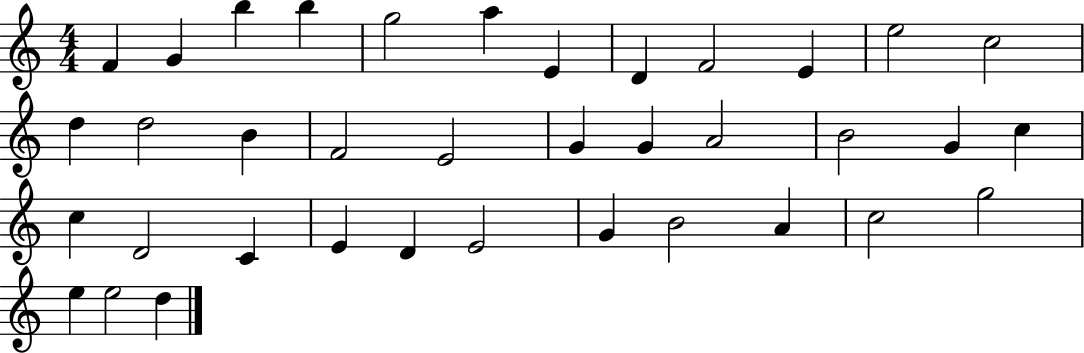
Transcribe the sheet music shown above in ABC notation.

X:1
T:
M:4/4
L:1/8
K:C
F2 G2 b2 b2 | g4 a2 E2 | D2 F4 E2 | e4 c4 |
d2 d4 B2 | F4 E4 | G2 G2 A4 | B4 G2 c2 |
c2 D4 C2 | E2 D2 E4 | G2 B4 A2 | c4 g4 |
e2 e4 d2 |]